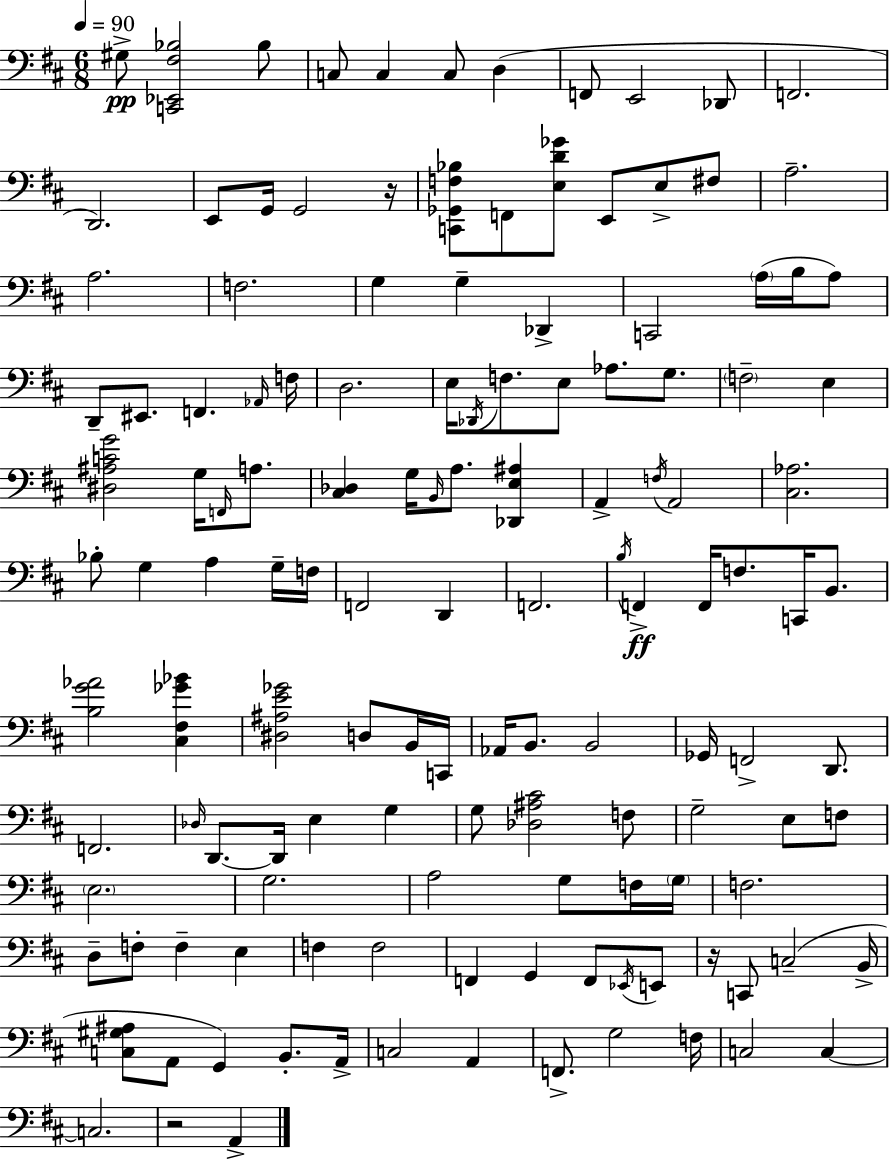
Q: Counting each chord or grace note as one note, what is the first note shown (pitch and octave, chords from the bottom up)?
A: G#3